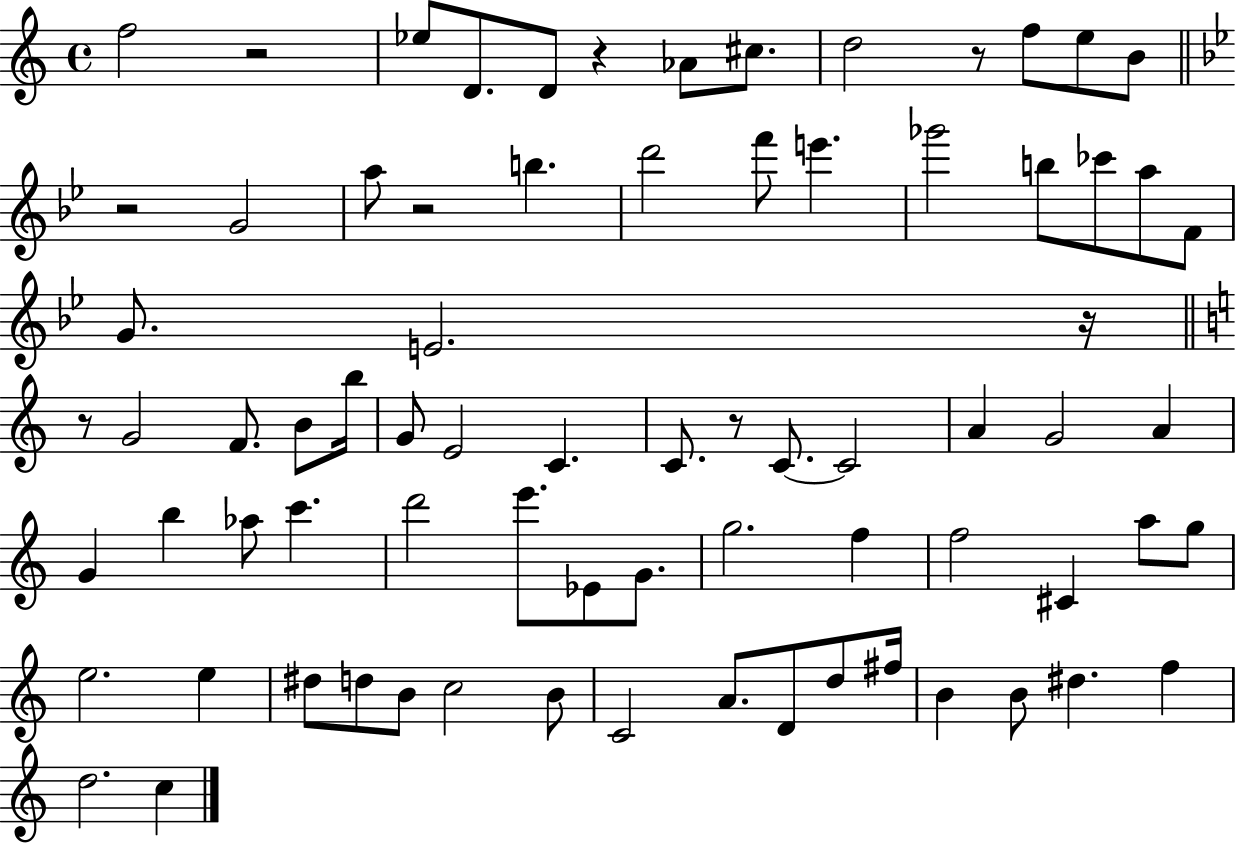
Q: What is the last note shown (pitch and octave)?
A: C5